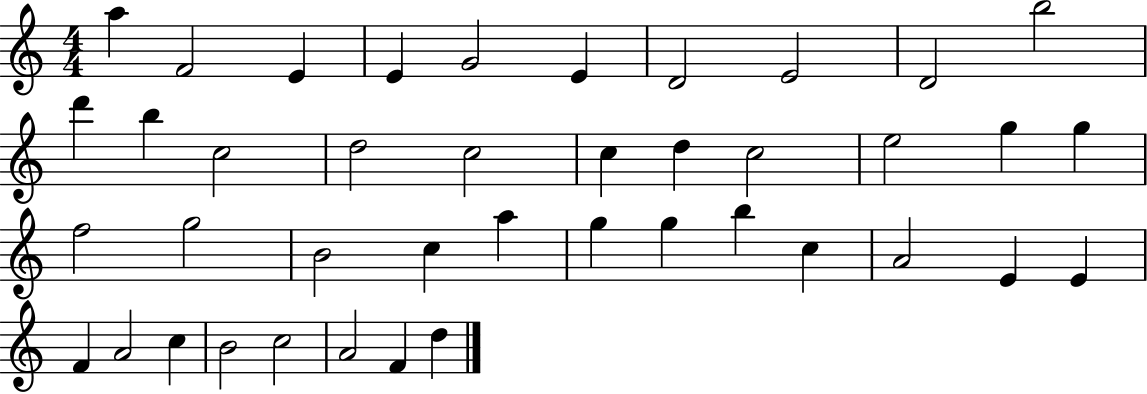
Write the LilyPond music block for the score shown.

{
  \clef treble
  \numericTimeSignature
  \time 4/4
  \key c \major
  a''4 f'2 e'4 | e'4 g'2 e'4 | d'2 e'2 | d'2 b''2 | \break d'''4 b''4 c''2 | d''2 c''2 | c''4 d''4 c''2 | e''2 g''4 g''4 | \break f''2 g''2 | b'2 c''4 a''4 | g''4 g''4 b''4 c''4 | a'2 e'4 e'4 | \break f'4 a'2 c''4 | b'2 c''2 | a'2 f'4 d''4 | \bar "|."
}